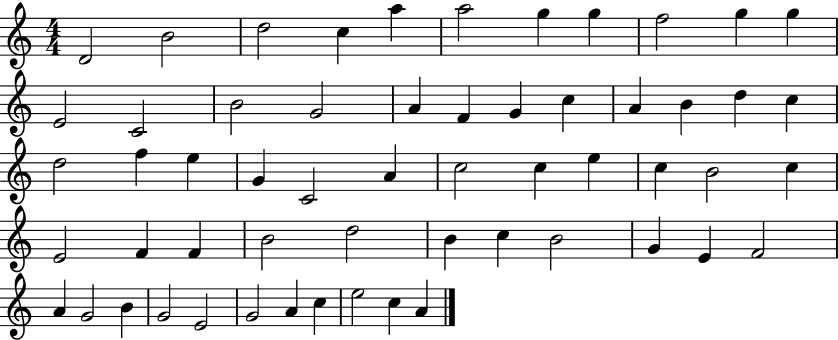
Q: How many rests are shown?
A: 0